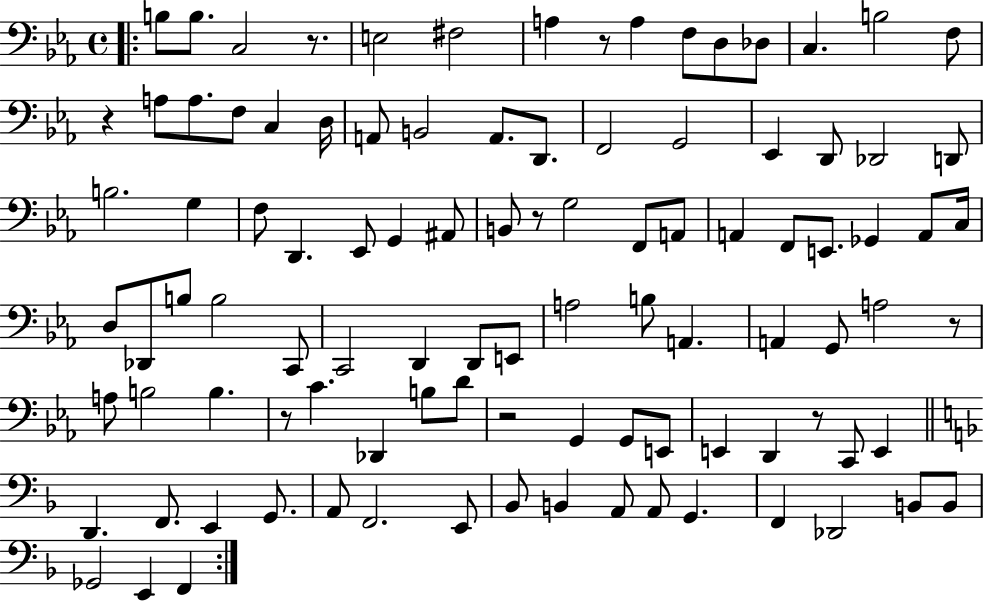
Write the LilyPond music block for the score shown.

{
  \clef bass
  \time 4/4
  \defaultTimeSignature
  \key ees \major
  \repeat volta 2 { \bar ".|:" b8 b8. c2 r8. | e2 fis2 | a4 r8 a4 f8 d8 des8 | c4. b2 f8 | \break r4 a8 a8. f8 c4 d16 | a,8 b,2 a,8. d,8. | f,2 g,2 | ees,4 d,8 des,2 d,8 | \break b2. g4 | f8 d,4. ees,8 g,4 ais,8 | b,8 r8 g2 f,8 a,8 | a,4 f,8 e,8. ges,4 a,8 c16 | \break d8 des,8 b8 b2 c,8 | c,2 d,4 d,8 e,8 | a2 b8 a,4. | a,4 g,8 a2 r8 | \break a8 b2 b4. | r8 c'4. des,4 b8 d'8 | r2 g,4 g,8 e,8 | e,4 d,4 r8 c,8 e,4 | \break \bar "||" \break \key f \major d,4. f,8. e,4 g,8. | a,8 f,2. e,8 | bes,8 b,4 a,8 a,8 g,4. | f,4 des,2 b,8 b,8 | \break ges,2 e,4 f,4 | }
}